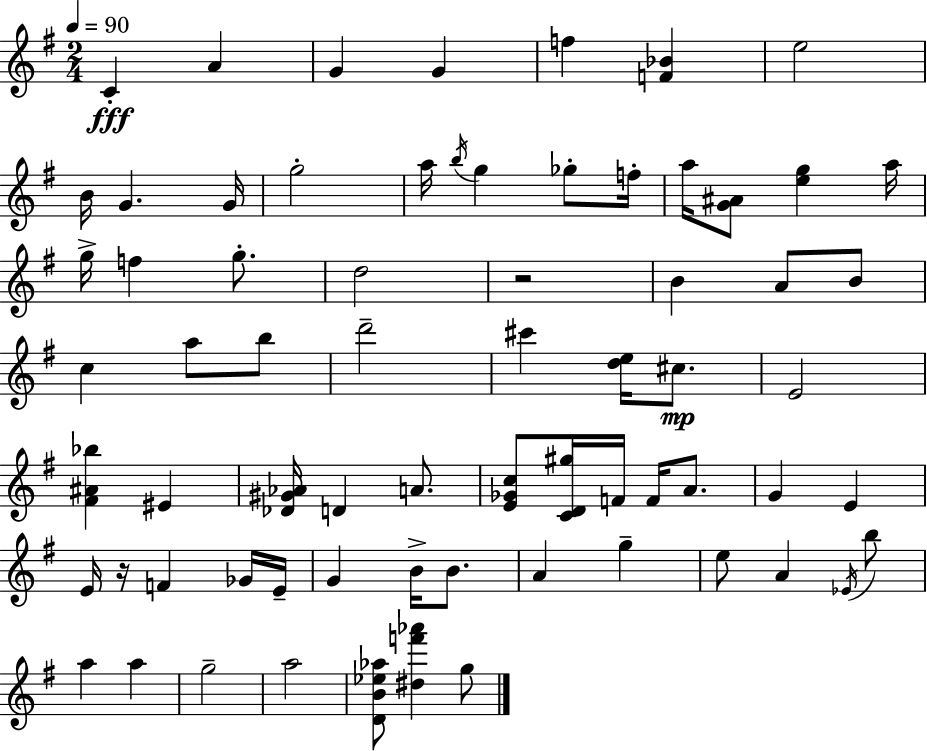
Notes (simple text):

C4/q A4/q G4/q G4/q F5/q [F4,Bb4]/q E5/h B4/s G4/q. G4/s G5/h A5/s {B5/s} G5/q Gb5/e F5/s A5/s [G4,A#4]/e [E5,G5]/q A5/s G5/s F5/q G5/e. D5/h R/h B4/q A4/e B4/e C5/q A5/e B5/e D6/h C#6/q [D5,E5]/s C#5/e. E4/h [F#4,A#4,Bb5]/q E#4/q [Db4,G#4,Ab4]/s D4/q A4/e. [E4,Gb4,C5]/e [C4,D4,G#5]/s F4/s F4/s A4/e. G4/q E4/q E4/s R/s F4/q Gb4/s E4/s G4/q B4/s B4/e. A4/q G5/q E5/e A4/q {Eb4/s} B5/e A5/q A5/q G5/h A5/h [D4,B4,Eb5,Ab5]/e [D#5,F6,Ab6]/q G5/e